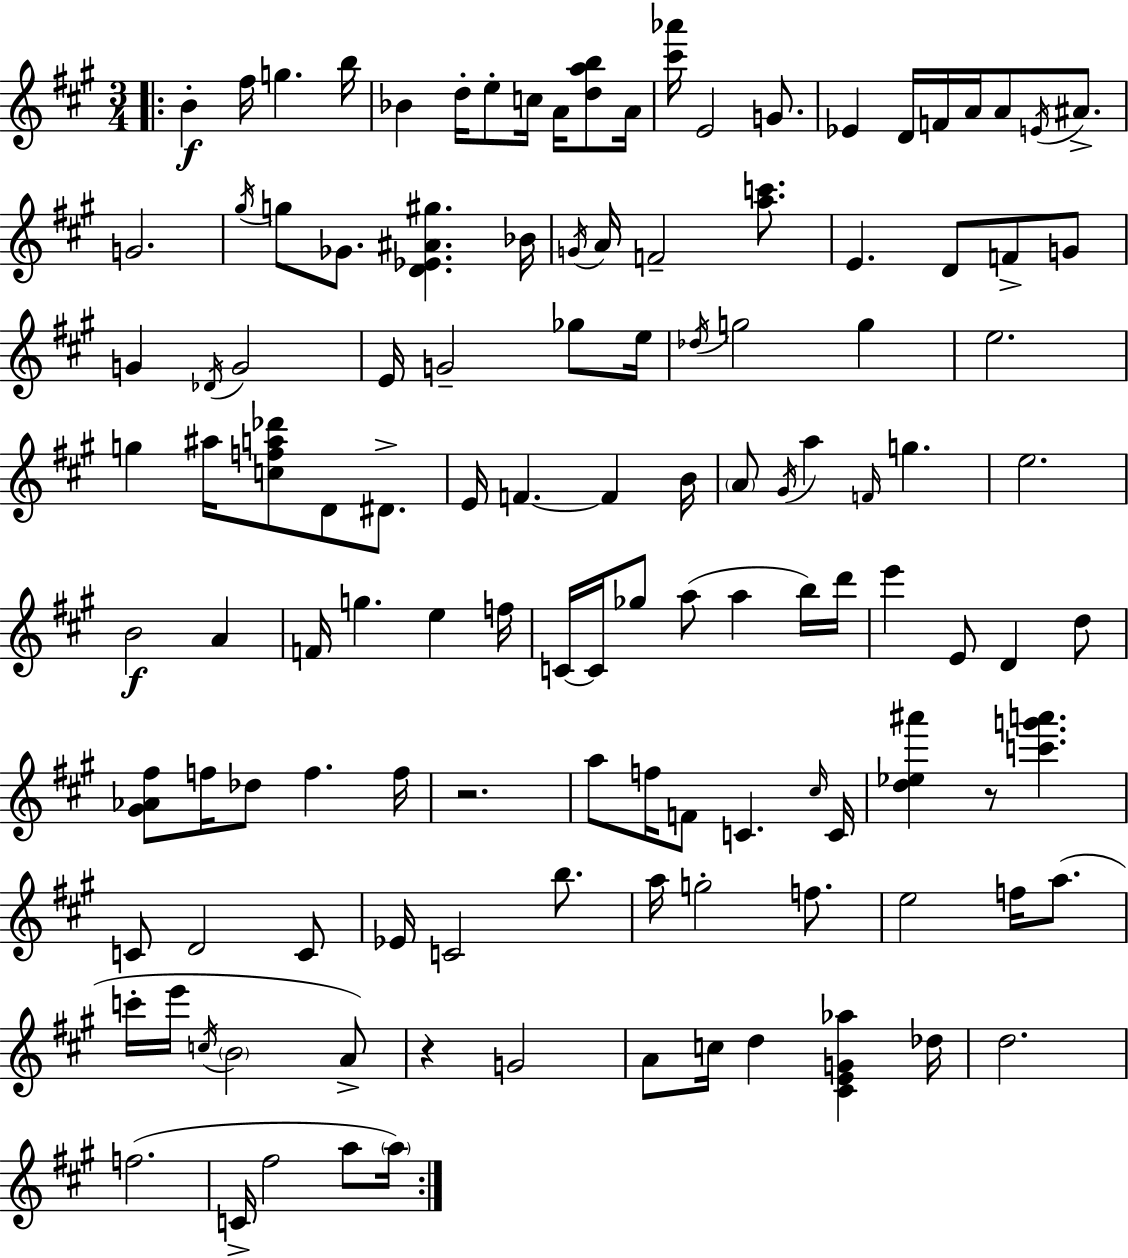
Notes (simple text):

B4/q F#5/s G5/q. B5/s Bb4/q D5/s E5/e C5/s A4/s [D5,A5,B5]/e A4/s [C#6,Ab6]/s E4/h G4/e. Eb4/q D4/s F4/s A4/s A4/e {E4/s} A#4/e. G4/h. {G#5/s} G5/e Gb4/e. [D4,Eb4,A#4,G#5]/q. Bb4/s {G4/s} A4/s F4/h [A5,C6]/e. E4/q. D4/e F4/e G4/e G4/q {Db4/s} G4/h E4/s G4/h Gb5/e E5/s {Db5/s} G5/h G5/q E5/h. G5/q A#5/s [C5,F5,A5,Db6]/e D4/e D#4/e. E4/s F4/q. F4/q B4/s A4/e {G#4/s} A5/q {F4/s} G5/q. E5/h. B4/h A4/q F4/s G5/q. E5/q F5/s C4/s C4/s Gb5/e A5/e A5/q B5/s D6/s E6/q E4/e D4/q D5/e [G#4,Ab4,F#5]/e F5/s Db5/e F5/q. F5/s R/h. A5/e F5/s F4/e C4/q. {C#5/s} C4/s [D5,Eb5,A#6]/q R/e [C6,G6,A6]/q. C4/e D4/h C4/e Eb4/s C4/h B5/e. A5/s G5/h F5/e. E5/h F5/s A5/e. C6/s E6/s {C5/s} B4/h A4/e R/q G4/h A4/e C5/s D5/q [C#4,E4,G4,Ab5]/q Db5/s D5/h. F5/h. C4/s F#5/h A5/e A5/s